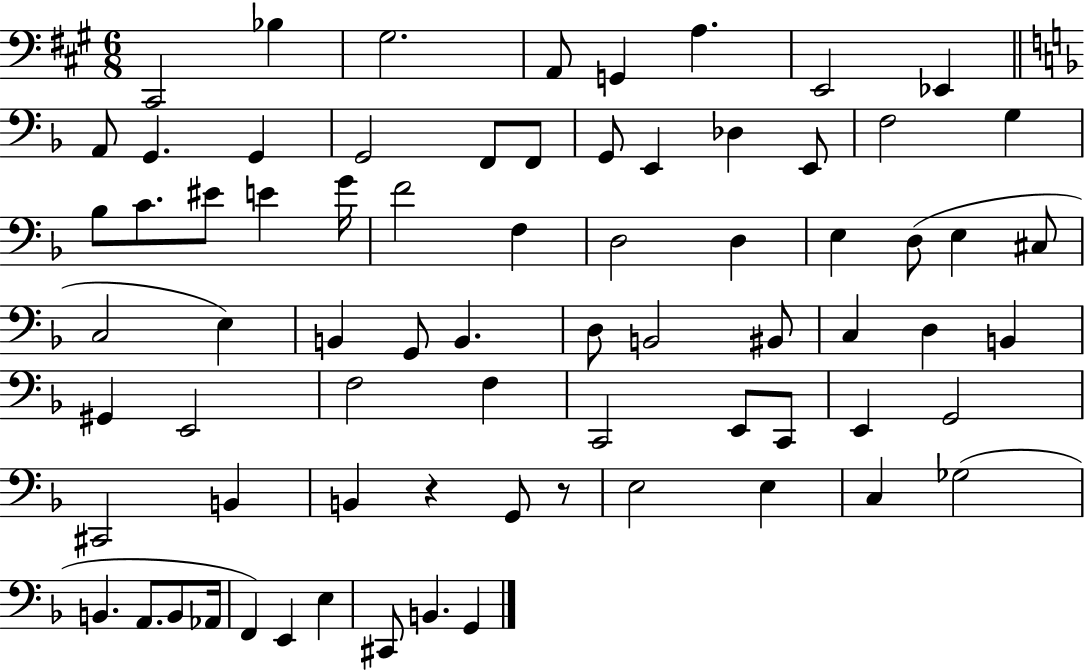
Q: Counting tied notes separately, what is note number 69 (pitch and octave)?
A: C#2